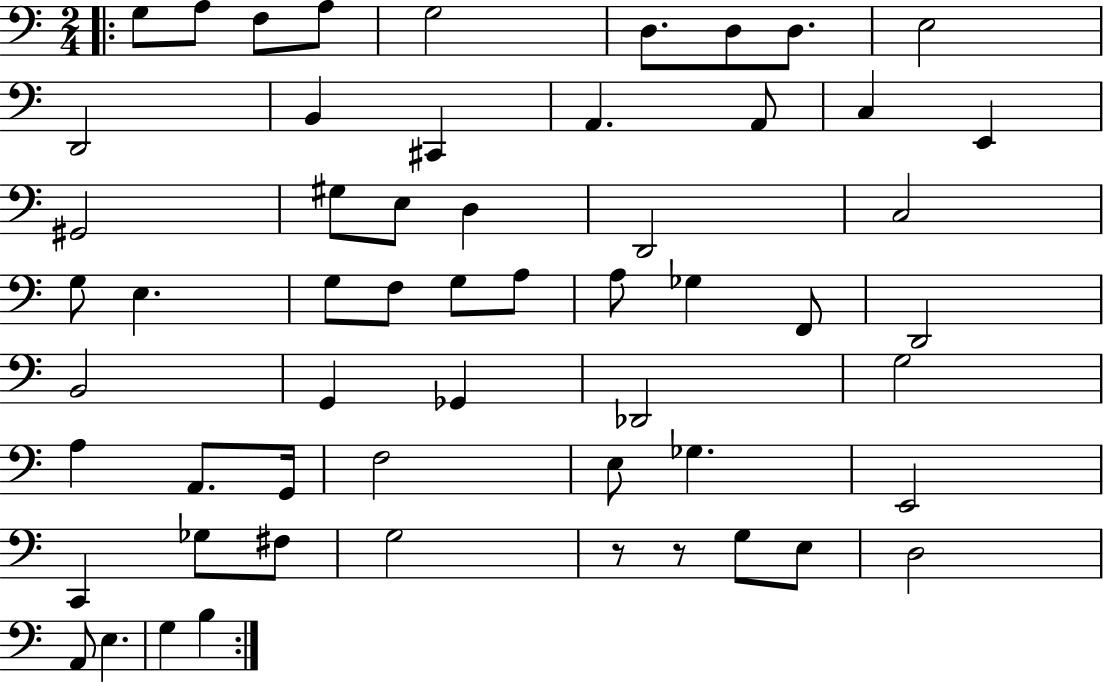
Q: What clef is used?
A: bass